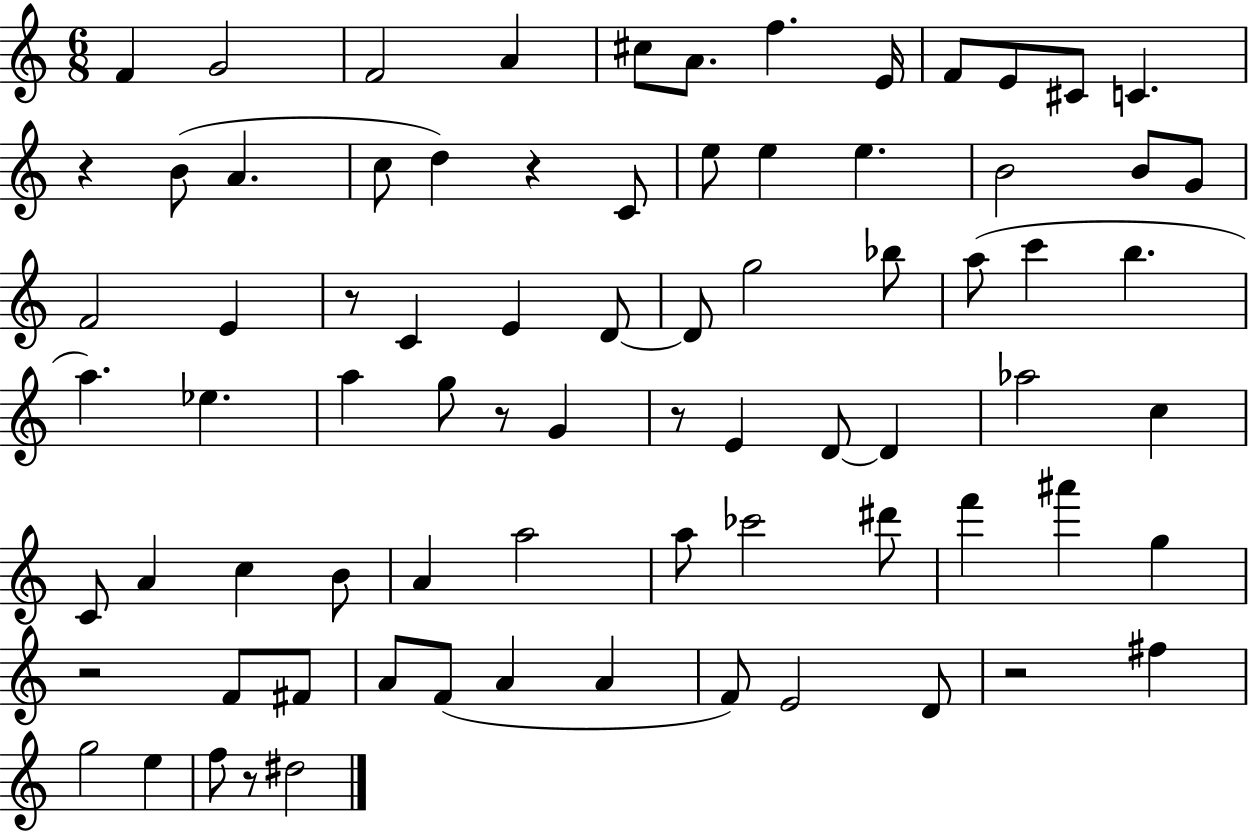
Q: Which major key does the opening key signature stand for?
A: C major